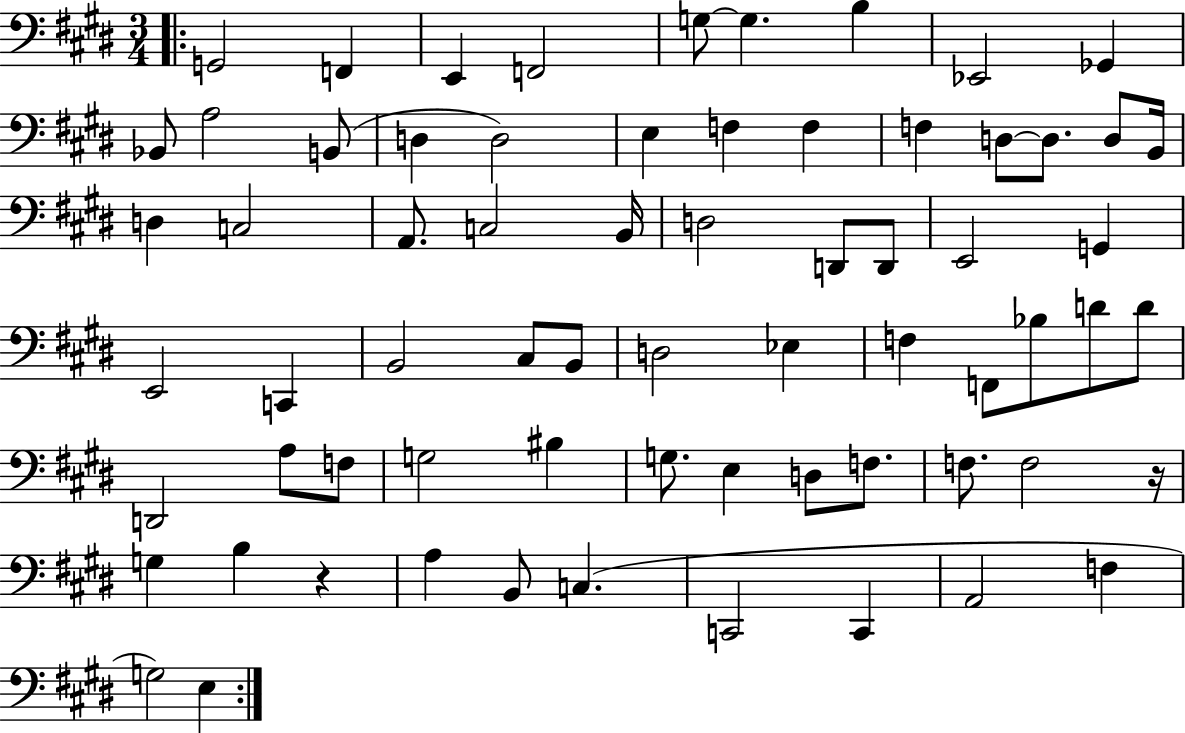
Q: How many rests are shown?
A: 2